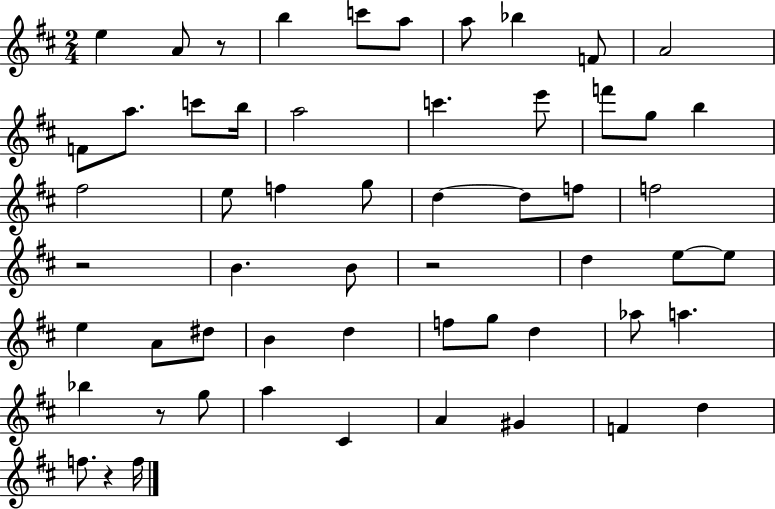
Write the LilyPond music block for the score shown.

{
  \clef treble
  \numericTimeSignature
  \time 2/4
  \key d \major
  e''4 a'8 r8 | b''4 c'''8 a''8 | a''8 bes''4 f'8 | a'2 | \break f'8 a''8. c'''8 b''16 | a''2 | c'''4. e'''8 | f'''8 g''8 b''4 | \break fis''2 | e''8 f''4 g''8 | d''4~ d''8 f''8 | f''2 | \break r2 | b'4. b'8 | r2 | d''4 e''8~ e''8 | \break e''4 a'8 dis''8 | b'4 d''4 | f''8 g''8 d''4 | aes''8 a''4. | \break bes''4 r8 g''8 | a''4 cis'4 | a'4 gis'4 | f'4 d''4 | \break f''8. r4 f''16 | \bar "|."
}